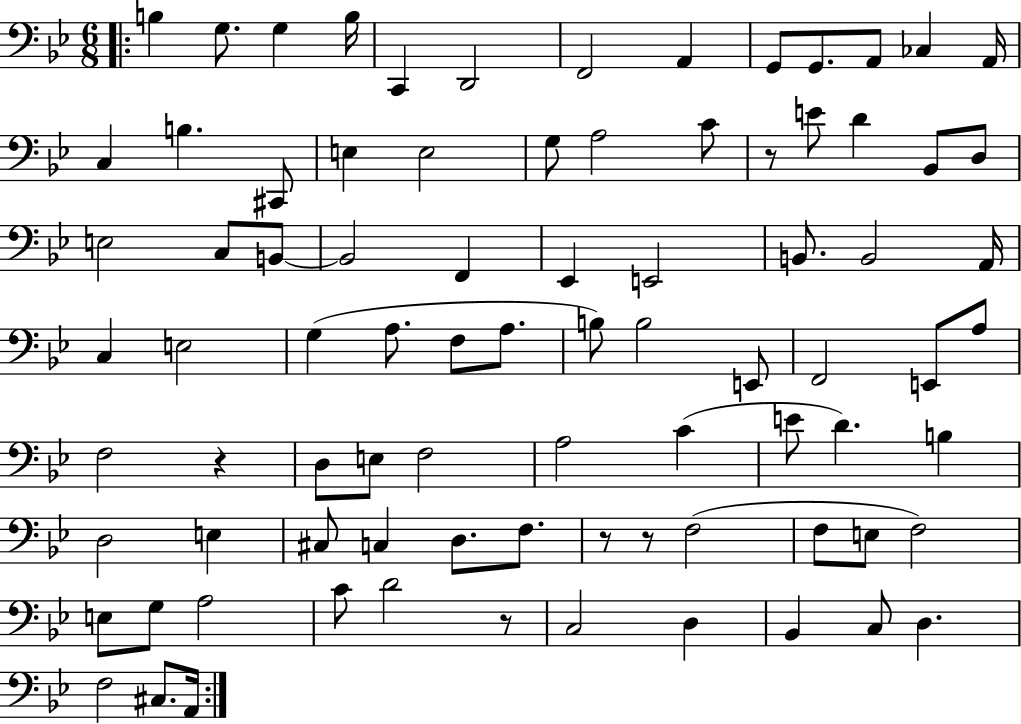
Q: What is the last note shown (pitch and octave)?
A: A2